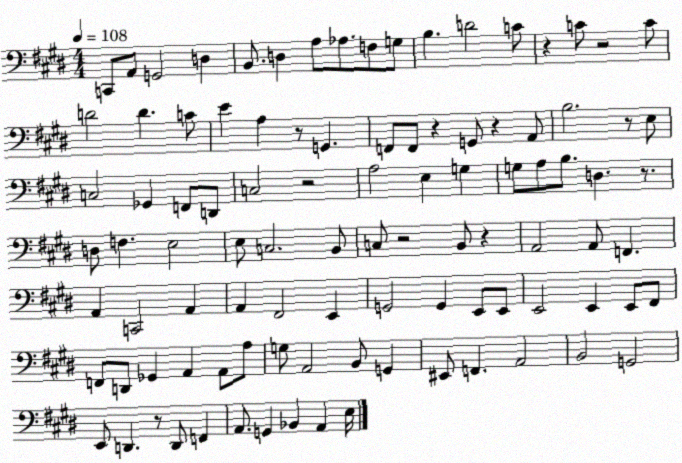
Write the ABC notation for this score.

X:1
T:
M:4/4
L:1/8
Q:1/4=108
K:E clef=bass
=C,, A,, =G,,4 =D,2 | B,,3/2 =D,2 A, _A,3/2 =F, =G, | B,3 =D4 =C | z2 =C z4 =C |
=D4 =D3 =C | E2 A,2 z =G,,3 | =F,, =F,, z2 =G,, z2 A,, | B,6 z E, |
=C,4 _G,,2 =F,, =D,, | =C,4 z4 | A,4 E,2 =G,2 | =G, A, B,3/2 =D,3 z3/2 |
=D, =F,3 E,4 | E, =C,6 B,, | =C, z4 B,, z2 | A,,4 A,, =F,,3 |
A,,2 =C,,4 A,,2 | A,,2 F,,4 E,,2 | =G,,4 =G,,2 E,, E,, | E,,4 E,,2 E,, F,, |
=F,, =D,, _G,,2 A,,2 A,, A, | =G, A,,4 B,, =G,,2 | ^E,, =F,,3 A,,4 | B,,4 =G,,4 |
E,, =D,,3 z =D,, =F,,2 | A,,3/2 =G,,2 _B,,2 A,,2 E,/2 |]